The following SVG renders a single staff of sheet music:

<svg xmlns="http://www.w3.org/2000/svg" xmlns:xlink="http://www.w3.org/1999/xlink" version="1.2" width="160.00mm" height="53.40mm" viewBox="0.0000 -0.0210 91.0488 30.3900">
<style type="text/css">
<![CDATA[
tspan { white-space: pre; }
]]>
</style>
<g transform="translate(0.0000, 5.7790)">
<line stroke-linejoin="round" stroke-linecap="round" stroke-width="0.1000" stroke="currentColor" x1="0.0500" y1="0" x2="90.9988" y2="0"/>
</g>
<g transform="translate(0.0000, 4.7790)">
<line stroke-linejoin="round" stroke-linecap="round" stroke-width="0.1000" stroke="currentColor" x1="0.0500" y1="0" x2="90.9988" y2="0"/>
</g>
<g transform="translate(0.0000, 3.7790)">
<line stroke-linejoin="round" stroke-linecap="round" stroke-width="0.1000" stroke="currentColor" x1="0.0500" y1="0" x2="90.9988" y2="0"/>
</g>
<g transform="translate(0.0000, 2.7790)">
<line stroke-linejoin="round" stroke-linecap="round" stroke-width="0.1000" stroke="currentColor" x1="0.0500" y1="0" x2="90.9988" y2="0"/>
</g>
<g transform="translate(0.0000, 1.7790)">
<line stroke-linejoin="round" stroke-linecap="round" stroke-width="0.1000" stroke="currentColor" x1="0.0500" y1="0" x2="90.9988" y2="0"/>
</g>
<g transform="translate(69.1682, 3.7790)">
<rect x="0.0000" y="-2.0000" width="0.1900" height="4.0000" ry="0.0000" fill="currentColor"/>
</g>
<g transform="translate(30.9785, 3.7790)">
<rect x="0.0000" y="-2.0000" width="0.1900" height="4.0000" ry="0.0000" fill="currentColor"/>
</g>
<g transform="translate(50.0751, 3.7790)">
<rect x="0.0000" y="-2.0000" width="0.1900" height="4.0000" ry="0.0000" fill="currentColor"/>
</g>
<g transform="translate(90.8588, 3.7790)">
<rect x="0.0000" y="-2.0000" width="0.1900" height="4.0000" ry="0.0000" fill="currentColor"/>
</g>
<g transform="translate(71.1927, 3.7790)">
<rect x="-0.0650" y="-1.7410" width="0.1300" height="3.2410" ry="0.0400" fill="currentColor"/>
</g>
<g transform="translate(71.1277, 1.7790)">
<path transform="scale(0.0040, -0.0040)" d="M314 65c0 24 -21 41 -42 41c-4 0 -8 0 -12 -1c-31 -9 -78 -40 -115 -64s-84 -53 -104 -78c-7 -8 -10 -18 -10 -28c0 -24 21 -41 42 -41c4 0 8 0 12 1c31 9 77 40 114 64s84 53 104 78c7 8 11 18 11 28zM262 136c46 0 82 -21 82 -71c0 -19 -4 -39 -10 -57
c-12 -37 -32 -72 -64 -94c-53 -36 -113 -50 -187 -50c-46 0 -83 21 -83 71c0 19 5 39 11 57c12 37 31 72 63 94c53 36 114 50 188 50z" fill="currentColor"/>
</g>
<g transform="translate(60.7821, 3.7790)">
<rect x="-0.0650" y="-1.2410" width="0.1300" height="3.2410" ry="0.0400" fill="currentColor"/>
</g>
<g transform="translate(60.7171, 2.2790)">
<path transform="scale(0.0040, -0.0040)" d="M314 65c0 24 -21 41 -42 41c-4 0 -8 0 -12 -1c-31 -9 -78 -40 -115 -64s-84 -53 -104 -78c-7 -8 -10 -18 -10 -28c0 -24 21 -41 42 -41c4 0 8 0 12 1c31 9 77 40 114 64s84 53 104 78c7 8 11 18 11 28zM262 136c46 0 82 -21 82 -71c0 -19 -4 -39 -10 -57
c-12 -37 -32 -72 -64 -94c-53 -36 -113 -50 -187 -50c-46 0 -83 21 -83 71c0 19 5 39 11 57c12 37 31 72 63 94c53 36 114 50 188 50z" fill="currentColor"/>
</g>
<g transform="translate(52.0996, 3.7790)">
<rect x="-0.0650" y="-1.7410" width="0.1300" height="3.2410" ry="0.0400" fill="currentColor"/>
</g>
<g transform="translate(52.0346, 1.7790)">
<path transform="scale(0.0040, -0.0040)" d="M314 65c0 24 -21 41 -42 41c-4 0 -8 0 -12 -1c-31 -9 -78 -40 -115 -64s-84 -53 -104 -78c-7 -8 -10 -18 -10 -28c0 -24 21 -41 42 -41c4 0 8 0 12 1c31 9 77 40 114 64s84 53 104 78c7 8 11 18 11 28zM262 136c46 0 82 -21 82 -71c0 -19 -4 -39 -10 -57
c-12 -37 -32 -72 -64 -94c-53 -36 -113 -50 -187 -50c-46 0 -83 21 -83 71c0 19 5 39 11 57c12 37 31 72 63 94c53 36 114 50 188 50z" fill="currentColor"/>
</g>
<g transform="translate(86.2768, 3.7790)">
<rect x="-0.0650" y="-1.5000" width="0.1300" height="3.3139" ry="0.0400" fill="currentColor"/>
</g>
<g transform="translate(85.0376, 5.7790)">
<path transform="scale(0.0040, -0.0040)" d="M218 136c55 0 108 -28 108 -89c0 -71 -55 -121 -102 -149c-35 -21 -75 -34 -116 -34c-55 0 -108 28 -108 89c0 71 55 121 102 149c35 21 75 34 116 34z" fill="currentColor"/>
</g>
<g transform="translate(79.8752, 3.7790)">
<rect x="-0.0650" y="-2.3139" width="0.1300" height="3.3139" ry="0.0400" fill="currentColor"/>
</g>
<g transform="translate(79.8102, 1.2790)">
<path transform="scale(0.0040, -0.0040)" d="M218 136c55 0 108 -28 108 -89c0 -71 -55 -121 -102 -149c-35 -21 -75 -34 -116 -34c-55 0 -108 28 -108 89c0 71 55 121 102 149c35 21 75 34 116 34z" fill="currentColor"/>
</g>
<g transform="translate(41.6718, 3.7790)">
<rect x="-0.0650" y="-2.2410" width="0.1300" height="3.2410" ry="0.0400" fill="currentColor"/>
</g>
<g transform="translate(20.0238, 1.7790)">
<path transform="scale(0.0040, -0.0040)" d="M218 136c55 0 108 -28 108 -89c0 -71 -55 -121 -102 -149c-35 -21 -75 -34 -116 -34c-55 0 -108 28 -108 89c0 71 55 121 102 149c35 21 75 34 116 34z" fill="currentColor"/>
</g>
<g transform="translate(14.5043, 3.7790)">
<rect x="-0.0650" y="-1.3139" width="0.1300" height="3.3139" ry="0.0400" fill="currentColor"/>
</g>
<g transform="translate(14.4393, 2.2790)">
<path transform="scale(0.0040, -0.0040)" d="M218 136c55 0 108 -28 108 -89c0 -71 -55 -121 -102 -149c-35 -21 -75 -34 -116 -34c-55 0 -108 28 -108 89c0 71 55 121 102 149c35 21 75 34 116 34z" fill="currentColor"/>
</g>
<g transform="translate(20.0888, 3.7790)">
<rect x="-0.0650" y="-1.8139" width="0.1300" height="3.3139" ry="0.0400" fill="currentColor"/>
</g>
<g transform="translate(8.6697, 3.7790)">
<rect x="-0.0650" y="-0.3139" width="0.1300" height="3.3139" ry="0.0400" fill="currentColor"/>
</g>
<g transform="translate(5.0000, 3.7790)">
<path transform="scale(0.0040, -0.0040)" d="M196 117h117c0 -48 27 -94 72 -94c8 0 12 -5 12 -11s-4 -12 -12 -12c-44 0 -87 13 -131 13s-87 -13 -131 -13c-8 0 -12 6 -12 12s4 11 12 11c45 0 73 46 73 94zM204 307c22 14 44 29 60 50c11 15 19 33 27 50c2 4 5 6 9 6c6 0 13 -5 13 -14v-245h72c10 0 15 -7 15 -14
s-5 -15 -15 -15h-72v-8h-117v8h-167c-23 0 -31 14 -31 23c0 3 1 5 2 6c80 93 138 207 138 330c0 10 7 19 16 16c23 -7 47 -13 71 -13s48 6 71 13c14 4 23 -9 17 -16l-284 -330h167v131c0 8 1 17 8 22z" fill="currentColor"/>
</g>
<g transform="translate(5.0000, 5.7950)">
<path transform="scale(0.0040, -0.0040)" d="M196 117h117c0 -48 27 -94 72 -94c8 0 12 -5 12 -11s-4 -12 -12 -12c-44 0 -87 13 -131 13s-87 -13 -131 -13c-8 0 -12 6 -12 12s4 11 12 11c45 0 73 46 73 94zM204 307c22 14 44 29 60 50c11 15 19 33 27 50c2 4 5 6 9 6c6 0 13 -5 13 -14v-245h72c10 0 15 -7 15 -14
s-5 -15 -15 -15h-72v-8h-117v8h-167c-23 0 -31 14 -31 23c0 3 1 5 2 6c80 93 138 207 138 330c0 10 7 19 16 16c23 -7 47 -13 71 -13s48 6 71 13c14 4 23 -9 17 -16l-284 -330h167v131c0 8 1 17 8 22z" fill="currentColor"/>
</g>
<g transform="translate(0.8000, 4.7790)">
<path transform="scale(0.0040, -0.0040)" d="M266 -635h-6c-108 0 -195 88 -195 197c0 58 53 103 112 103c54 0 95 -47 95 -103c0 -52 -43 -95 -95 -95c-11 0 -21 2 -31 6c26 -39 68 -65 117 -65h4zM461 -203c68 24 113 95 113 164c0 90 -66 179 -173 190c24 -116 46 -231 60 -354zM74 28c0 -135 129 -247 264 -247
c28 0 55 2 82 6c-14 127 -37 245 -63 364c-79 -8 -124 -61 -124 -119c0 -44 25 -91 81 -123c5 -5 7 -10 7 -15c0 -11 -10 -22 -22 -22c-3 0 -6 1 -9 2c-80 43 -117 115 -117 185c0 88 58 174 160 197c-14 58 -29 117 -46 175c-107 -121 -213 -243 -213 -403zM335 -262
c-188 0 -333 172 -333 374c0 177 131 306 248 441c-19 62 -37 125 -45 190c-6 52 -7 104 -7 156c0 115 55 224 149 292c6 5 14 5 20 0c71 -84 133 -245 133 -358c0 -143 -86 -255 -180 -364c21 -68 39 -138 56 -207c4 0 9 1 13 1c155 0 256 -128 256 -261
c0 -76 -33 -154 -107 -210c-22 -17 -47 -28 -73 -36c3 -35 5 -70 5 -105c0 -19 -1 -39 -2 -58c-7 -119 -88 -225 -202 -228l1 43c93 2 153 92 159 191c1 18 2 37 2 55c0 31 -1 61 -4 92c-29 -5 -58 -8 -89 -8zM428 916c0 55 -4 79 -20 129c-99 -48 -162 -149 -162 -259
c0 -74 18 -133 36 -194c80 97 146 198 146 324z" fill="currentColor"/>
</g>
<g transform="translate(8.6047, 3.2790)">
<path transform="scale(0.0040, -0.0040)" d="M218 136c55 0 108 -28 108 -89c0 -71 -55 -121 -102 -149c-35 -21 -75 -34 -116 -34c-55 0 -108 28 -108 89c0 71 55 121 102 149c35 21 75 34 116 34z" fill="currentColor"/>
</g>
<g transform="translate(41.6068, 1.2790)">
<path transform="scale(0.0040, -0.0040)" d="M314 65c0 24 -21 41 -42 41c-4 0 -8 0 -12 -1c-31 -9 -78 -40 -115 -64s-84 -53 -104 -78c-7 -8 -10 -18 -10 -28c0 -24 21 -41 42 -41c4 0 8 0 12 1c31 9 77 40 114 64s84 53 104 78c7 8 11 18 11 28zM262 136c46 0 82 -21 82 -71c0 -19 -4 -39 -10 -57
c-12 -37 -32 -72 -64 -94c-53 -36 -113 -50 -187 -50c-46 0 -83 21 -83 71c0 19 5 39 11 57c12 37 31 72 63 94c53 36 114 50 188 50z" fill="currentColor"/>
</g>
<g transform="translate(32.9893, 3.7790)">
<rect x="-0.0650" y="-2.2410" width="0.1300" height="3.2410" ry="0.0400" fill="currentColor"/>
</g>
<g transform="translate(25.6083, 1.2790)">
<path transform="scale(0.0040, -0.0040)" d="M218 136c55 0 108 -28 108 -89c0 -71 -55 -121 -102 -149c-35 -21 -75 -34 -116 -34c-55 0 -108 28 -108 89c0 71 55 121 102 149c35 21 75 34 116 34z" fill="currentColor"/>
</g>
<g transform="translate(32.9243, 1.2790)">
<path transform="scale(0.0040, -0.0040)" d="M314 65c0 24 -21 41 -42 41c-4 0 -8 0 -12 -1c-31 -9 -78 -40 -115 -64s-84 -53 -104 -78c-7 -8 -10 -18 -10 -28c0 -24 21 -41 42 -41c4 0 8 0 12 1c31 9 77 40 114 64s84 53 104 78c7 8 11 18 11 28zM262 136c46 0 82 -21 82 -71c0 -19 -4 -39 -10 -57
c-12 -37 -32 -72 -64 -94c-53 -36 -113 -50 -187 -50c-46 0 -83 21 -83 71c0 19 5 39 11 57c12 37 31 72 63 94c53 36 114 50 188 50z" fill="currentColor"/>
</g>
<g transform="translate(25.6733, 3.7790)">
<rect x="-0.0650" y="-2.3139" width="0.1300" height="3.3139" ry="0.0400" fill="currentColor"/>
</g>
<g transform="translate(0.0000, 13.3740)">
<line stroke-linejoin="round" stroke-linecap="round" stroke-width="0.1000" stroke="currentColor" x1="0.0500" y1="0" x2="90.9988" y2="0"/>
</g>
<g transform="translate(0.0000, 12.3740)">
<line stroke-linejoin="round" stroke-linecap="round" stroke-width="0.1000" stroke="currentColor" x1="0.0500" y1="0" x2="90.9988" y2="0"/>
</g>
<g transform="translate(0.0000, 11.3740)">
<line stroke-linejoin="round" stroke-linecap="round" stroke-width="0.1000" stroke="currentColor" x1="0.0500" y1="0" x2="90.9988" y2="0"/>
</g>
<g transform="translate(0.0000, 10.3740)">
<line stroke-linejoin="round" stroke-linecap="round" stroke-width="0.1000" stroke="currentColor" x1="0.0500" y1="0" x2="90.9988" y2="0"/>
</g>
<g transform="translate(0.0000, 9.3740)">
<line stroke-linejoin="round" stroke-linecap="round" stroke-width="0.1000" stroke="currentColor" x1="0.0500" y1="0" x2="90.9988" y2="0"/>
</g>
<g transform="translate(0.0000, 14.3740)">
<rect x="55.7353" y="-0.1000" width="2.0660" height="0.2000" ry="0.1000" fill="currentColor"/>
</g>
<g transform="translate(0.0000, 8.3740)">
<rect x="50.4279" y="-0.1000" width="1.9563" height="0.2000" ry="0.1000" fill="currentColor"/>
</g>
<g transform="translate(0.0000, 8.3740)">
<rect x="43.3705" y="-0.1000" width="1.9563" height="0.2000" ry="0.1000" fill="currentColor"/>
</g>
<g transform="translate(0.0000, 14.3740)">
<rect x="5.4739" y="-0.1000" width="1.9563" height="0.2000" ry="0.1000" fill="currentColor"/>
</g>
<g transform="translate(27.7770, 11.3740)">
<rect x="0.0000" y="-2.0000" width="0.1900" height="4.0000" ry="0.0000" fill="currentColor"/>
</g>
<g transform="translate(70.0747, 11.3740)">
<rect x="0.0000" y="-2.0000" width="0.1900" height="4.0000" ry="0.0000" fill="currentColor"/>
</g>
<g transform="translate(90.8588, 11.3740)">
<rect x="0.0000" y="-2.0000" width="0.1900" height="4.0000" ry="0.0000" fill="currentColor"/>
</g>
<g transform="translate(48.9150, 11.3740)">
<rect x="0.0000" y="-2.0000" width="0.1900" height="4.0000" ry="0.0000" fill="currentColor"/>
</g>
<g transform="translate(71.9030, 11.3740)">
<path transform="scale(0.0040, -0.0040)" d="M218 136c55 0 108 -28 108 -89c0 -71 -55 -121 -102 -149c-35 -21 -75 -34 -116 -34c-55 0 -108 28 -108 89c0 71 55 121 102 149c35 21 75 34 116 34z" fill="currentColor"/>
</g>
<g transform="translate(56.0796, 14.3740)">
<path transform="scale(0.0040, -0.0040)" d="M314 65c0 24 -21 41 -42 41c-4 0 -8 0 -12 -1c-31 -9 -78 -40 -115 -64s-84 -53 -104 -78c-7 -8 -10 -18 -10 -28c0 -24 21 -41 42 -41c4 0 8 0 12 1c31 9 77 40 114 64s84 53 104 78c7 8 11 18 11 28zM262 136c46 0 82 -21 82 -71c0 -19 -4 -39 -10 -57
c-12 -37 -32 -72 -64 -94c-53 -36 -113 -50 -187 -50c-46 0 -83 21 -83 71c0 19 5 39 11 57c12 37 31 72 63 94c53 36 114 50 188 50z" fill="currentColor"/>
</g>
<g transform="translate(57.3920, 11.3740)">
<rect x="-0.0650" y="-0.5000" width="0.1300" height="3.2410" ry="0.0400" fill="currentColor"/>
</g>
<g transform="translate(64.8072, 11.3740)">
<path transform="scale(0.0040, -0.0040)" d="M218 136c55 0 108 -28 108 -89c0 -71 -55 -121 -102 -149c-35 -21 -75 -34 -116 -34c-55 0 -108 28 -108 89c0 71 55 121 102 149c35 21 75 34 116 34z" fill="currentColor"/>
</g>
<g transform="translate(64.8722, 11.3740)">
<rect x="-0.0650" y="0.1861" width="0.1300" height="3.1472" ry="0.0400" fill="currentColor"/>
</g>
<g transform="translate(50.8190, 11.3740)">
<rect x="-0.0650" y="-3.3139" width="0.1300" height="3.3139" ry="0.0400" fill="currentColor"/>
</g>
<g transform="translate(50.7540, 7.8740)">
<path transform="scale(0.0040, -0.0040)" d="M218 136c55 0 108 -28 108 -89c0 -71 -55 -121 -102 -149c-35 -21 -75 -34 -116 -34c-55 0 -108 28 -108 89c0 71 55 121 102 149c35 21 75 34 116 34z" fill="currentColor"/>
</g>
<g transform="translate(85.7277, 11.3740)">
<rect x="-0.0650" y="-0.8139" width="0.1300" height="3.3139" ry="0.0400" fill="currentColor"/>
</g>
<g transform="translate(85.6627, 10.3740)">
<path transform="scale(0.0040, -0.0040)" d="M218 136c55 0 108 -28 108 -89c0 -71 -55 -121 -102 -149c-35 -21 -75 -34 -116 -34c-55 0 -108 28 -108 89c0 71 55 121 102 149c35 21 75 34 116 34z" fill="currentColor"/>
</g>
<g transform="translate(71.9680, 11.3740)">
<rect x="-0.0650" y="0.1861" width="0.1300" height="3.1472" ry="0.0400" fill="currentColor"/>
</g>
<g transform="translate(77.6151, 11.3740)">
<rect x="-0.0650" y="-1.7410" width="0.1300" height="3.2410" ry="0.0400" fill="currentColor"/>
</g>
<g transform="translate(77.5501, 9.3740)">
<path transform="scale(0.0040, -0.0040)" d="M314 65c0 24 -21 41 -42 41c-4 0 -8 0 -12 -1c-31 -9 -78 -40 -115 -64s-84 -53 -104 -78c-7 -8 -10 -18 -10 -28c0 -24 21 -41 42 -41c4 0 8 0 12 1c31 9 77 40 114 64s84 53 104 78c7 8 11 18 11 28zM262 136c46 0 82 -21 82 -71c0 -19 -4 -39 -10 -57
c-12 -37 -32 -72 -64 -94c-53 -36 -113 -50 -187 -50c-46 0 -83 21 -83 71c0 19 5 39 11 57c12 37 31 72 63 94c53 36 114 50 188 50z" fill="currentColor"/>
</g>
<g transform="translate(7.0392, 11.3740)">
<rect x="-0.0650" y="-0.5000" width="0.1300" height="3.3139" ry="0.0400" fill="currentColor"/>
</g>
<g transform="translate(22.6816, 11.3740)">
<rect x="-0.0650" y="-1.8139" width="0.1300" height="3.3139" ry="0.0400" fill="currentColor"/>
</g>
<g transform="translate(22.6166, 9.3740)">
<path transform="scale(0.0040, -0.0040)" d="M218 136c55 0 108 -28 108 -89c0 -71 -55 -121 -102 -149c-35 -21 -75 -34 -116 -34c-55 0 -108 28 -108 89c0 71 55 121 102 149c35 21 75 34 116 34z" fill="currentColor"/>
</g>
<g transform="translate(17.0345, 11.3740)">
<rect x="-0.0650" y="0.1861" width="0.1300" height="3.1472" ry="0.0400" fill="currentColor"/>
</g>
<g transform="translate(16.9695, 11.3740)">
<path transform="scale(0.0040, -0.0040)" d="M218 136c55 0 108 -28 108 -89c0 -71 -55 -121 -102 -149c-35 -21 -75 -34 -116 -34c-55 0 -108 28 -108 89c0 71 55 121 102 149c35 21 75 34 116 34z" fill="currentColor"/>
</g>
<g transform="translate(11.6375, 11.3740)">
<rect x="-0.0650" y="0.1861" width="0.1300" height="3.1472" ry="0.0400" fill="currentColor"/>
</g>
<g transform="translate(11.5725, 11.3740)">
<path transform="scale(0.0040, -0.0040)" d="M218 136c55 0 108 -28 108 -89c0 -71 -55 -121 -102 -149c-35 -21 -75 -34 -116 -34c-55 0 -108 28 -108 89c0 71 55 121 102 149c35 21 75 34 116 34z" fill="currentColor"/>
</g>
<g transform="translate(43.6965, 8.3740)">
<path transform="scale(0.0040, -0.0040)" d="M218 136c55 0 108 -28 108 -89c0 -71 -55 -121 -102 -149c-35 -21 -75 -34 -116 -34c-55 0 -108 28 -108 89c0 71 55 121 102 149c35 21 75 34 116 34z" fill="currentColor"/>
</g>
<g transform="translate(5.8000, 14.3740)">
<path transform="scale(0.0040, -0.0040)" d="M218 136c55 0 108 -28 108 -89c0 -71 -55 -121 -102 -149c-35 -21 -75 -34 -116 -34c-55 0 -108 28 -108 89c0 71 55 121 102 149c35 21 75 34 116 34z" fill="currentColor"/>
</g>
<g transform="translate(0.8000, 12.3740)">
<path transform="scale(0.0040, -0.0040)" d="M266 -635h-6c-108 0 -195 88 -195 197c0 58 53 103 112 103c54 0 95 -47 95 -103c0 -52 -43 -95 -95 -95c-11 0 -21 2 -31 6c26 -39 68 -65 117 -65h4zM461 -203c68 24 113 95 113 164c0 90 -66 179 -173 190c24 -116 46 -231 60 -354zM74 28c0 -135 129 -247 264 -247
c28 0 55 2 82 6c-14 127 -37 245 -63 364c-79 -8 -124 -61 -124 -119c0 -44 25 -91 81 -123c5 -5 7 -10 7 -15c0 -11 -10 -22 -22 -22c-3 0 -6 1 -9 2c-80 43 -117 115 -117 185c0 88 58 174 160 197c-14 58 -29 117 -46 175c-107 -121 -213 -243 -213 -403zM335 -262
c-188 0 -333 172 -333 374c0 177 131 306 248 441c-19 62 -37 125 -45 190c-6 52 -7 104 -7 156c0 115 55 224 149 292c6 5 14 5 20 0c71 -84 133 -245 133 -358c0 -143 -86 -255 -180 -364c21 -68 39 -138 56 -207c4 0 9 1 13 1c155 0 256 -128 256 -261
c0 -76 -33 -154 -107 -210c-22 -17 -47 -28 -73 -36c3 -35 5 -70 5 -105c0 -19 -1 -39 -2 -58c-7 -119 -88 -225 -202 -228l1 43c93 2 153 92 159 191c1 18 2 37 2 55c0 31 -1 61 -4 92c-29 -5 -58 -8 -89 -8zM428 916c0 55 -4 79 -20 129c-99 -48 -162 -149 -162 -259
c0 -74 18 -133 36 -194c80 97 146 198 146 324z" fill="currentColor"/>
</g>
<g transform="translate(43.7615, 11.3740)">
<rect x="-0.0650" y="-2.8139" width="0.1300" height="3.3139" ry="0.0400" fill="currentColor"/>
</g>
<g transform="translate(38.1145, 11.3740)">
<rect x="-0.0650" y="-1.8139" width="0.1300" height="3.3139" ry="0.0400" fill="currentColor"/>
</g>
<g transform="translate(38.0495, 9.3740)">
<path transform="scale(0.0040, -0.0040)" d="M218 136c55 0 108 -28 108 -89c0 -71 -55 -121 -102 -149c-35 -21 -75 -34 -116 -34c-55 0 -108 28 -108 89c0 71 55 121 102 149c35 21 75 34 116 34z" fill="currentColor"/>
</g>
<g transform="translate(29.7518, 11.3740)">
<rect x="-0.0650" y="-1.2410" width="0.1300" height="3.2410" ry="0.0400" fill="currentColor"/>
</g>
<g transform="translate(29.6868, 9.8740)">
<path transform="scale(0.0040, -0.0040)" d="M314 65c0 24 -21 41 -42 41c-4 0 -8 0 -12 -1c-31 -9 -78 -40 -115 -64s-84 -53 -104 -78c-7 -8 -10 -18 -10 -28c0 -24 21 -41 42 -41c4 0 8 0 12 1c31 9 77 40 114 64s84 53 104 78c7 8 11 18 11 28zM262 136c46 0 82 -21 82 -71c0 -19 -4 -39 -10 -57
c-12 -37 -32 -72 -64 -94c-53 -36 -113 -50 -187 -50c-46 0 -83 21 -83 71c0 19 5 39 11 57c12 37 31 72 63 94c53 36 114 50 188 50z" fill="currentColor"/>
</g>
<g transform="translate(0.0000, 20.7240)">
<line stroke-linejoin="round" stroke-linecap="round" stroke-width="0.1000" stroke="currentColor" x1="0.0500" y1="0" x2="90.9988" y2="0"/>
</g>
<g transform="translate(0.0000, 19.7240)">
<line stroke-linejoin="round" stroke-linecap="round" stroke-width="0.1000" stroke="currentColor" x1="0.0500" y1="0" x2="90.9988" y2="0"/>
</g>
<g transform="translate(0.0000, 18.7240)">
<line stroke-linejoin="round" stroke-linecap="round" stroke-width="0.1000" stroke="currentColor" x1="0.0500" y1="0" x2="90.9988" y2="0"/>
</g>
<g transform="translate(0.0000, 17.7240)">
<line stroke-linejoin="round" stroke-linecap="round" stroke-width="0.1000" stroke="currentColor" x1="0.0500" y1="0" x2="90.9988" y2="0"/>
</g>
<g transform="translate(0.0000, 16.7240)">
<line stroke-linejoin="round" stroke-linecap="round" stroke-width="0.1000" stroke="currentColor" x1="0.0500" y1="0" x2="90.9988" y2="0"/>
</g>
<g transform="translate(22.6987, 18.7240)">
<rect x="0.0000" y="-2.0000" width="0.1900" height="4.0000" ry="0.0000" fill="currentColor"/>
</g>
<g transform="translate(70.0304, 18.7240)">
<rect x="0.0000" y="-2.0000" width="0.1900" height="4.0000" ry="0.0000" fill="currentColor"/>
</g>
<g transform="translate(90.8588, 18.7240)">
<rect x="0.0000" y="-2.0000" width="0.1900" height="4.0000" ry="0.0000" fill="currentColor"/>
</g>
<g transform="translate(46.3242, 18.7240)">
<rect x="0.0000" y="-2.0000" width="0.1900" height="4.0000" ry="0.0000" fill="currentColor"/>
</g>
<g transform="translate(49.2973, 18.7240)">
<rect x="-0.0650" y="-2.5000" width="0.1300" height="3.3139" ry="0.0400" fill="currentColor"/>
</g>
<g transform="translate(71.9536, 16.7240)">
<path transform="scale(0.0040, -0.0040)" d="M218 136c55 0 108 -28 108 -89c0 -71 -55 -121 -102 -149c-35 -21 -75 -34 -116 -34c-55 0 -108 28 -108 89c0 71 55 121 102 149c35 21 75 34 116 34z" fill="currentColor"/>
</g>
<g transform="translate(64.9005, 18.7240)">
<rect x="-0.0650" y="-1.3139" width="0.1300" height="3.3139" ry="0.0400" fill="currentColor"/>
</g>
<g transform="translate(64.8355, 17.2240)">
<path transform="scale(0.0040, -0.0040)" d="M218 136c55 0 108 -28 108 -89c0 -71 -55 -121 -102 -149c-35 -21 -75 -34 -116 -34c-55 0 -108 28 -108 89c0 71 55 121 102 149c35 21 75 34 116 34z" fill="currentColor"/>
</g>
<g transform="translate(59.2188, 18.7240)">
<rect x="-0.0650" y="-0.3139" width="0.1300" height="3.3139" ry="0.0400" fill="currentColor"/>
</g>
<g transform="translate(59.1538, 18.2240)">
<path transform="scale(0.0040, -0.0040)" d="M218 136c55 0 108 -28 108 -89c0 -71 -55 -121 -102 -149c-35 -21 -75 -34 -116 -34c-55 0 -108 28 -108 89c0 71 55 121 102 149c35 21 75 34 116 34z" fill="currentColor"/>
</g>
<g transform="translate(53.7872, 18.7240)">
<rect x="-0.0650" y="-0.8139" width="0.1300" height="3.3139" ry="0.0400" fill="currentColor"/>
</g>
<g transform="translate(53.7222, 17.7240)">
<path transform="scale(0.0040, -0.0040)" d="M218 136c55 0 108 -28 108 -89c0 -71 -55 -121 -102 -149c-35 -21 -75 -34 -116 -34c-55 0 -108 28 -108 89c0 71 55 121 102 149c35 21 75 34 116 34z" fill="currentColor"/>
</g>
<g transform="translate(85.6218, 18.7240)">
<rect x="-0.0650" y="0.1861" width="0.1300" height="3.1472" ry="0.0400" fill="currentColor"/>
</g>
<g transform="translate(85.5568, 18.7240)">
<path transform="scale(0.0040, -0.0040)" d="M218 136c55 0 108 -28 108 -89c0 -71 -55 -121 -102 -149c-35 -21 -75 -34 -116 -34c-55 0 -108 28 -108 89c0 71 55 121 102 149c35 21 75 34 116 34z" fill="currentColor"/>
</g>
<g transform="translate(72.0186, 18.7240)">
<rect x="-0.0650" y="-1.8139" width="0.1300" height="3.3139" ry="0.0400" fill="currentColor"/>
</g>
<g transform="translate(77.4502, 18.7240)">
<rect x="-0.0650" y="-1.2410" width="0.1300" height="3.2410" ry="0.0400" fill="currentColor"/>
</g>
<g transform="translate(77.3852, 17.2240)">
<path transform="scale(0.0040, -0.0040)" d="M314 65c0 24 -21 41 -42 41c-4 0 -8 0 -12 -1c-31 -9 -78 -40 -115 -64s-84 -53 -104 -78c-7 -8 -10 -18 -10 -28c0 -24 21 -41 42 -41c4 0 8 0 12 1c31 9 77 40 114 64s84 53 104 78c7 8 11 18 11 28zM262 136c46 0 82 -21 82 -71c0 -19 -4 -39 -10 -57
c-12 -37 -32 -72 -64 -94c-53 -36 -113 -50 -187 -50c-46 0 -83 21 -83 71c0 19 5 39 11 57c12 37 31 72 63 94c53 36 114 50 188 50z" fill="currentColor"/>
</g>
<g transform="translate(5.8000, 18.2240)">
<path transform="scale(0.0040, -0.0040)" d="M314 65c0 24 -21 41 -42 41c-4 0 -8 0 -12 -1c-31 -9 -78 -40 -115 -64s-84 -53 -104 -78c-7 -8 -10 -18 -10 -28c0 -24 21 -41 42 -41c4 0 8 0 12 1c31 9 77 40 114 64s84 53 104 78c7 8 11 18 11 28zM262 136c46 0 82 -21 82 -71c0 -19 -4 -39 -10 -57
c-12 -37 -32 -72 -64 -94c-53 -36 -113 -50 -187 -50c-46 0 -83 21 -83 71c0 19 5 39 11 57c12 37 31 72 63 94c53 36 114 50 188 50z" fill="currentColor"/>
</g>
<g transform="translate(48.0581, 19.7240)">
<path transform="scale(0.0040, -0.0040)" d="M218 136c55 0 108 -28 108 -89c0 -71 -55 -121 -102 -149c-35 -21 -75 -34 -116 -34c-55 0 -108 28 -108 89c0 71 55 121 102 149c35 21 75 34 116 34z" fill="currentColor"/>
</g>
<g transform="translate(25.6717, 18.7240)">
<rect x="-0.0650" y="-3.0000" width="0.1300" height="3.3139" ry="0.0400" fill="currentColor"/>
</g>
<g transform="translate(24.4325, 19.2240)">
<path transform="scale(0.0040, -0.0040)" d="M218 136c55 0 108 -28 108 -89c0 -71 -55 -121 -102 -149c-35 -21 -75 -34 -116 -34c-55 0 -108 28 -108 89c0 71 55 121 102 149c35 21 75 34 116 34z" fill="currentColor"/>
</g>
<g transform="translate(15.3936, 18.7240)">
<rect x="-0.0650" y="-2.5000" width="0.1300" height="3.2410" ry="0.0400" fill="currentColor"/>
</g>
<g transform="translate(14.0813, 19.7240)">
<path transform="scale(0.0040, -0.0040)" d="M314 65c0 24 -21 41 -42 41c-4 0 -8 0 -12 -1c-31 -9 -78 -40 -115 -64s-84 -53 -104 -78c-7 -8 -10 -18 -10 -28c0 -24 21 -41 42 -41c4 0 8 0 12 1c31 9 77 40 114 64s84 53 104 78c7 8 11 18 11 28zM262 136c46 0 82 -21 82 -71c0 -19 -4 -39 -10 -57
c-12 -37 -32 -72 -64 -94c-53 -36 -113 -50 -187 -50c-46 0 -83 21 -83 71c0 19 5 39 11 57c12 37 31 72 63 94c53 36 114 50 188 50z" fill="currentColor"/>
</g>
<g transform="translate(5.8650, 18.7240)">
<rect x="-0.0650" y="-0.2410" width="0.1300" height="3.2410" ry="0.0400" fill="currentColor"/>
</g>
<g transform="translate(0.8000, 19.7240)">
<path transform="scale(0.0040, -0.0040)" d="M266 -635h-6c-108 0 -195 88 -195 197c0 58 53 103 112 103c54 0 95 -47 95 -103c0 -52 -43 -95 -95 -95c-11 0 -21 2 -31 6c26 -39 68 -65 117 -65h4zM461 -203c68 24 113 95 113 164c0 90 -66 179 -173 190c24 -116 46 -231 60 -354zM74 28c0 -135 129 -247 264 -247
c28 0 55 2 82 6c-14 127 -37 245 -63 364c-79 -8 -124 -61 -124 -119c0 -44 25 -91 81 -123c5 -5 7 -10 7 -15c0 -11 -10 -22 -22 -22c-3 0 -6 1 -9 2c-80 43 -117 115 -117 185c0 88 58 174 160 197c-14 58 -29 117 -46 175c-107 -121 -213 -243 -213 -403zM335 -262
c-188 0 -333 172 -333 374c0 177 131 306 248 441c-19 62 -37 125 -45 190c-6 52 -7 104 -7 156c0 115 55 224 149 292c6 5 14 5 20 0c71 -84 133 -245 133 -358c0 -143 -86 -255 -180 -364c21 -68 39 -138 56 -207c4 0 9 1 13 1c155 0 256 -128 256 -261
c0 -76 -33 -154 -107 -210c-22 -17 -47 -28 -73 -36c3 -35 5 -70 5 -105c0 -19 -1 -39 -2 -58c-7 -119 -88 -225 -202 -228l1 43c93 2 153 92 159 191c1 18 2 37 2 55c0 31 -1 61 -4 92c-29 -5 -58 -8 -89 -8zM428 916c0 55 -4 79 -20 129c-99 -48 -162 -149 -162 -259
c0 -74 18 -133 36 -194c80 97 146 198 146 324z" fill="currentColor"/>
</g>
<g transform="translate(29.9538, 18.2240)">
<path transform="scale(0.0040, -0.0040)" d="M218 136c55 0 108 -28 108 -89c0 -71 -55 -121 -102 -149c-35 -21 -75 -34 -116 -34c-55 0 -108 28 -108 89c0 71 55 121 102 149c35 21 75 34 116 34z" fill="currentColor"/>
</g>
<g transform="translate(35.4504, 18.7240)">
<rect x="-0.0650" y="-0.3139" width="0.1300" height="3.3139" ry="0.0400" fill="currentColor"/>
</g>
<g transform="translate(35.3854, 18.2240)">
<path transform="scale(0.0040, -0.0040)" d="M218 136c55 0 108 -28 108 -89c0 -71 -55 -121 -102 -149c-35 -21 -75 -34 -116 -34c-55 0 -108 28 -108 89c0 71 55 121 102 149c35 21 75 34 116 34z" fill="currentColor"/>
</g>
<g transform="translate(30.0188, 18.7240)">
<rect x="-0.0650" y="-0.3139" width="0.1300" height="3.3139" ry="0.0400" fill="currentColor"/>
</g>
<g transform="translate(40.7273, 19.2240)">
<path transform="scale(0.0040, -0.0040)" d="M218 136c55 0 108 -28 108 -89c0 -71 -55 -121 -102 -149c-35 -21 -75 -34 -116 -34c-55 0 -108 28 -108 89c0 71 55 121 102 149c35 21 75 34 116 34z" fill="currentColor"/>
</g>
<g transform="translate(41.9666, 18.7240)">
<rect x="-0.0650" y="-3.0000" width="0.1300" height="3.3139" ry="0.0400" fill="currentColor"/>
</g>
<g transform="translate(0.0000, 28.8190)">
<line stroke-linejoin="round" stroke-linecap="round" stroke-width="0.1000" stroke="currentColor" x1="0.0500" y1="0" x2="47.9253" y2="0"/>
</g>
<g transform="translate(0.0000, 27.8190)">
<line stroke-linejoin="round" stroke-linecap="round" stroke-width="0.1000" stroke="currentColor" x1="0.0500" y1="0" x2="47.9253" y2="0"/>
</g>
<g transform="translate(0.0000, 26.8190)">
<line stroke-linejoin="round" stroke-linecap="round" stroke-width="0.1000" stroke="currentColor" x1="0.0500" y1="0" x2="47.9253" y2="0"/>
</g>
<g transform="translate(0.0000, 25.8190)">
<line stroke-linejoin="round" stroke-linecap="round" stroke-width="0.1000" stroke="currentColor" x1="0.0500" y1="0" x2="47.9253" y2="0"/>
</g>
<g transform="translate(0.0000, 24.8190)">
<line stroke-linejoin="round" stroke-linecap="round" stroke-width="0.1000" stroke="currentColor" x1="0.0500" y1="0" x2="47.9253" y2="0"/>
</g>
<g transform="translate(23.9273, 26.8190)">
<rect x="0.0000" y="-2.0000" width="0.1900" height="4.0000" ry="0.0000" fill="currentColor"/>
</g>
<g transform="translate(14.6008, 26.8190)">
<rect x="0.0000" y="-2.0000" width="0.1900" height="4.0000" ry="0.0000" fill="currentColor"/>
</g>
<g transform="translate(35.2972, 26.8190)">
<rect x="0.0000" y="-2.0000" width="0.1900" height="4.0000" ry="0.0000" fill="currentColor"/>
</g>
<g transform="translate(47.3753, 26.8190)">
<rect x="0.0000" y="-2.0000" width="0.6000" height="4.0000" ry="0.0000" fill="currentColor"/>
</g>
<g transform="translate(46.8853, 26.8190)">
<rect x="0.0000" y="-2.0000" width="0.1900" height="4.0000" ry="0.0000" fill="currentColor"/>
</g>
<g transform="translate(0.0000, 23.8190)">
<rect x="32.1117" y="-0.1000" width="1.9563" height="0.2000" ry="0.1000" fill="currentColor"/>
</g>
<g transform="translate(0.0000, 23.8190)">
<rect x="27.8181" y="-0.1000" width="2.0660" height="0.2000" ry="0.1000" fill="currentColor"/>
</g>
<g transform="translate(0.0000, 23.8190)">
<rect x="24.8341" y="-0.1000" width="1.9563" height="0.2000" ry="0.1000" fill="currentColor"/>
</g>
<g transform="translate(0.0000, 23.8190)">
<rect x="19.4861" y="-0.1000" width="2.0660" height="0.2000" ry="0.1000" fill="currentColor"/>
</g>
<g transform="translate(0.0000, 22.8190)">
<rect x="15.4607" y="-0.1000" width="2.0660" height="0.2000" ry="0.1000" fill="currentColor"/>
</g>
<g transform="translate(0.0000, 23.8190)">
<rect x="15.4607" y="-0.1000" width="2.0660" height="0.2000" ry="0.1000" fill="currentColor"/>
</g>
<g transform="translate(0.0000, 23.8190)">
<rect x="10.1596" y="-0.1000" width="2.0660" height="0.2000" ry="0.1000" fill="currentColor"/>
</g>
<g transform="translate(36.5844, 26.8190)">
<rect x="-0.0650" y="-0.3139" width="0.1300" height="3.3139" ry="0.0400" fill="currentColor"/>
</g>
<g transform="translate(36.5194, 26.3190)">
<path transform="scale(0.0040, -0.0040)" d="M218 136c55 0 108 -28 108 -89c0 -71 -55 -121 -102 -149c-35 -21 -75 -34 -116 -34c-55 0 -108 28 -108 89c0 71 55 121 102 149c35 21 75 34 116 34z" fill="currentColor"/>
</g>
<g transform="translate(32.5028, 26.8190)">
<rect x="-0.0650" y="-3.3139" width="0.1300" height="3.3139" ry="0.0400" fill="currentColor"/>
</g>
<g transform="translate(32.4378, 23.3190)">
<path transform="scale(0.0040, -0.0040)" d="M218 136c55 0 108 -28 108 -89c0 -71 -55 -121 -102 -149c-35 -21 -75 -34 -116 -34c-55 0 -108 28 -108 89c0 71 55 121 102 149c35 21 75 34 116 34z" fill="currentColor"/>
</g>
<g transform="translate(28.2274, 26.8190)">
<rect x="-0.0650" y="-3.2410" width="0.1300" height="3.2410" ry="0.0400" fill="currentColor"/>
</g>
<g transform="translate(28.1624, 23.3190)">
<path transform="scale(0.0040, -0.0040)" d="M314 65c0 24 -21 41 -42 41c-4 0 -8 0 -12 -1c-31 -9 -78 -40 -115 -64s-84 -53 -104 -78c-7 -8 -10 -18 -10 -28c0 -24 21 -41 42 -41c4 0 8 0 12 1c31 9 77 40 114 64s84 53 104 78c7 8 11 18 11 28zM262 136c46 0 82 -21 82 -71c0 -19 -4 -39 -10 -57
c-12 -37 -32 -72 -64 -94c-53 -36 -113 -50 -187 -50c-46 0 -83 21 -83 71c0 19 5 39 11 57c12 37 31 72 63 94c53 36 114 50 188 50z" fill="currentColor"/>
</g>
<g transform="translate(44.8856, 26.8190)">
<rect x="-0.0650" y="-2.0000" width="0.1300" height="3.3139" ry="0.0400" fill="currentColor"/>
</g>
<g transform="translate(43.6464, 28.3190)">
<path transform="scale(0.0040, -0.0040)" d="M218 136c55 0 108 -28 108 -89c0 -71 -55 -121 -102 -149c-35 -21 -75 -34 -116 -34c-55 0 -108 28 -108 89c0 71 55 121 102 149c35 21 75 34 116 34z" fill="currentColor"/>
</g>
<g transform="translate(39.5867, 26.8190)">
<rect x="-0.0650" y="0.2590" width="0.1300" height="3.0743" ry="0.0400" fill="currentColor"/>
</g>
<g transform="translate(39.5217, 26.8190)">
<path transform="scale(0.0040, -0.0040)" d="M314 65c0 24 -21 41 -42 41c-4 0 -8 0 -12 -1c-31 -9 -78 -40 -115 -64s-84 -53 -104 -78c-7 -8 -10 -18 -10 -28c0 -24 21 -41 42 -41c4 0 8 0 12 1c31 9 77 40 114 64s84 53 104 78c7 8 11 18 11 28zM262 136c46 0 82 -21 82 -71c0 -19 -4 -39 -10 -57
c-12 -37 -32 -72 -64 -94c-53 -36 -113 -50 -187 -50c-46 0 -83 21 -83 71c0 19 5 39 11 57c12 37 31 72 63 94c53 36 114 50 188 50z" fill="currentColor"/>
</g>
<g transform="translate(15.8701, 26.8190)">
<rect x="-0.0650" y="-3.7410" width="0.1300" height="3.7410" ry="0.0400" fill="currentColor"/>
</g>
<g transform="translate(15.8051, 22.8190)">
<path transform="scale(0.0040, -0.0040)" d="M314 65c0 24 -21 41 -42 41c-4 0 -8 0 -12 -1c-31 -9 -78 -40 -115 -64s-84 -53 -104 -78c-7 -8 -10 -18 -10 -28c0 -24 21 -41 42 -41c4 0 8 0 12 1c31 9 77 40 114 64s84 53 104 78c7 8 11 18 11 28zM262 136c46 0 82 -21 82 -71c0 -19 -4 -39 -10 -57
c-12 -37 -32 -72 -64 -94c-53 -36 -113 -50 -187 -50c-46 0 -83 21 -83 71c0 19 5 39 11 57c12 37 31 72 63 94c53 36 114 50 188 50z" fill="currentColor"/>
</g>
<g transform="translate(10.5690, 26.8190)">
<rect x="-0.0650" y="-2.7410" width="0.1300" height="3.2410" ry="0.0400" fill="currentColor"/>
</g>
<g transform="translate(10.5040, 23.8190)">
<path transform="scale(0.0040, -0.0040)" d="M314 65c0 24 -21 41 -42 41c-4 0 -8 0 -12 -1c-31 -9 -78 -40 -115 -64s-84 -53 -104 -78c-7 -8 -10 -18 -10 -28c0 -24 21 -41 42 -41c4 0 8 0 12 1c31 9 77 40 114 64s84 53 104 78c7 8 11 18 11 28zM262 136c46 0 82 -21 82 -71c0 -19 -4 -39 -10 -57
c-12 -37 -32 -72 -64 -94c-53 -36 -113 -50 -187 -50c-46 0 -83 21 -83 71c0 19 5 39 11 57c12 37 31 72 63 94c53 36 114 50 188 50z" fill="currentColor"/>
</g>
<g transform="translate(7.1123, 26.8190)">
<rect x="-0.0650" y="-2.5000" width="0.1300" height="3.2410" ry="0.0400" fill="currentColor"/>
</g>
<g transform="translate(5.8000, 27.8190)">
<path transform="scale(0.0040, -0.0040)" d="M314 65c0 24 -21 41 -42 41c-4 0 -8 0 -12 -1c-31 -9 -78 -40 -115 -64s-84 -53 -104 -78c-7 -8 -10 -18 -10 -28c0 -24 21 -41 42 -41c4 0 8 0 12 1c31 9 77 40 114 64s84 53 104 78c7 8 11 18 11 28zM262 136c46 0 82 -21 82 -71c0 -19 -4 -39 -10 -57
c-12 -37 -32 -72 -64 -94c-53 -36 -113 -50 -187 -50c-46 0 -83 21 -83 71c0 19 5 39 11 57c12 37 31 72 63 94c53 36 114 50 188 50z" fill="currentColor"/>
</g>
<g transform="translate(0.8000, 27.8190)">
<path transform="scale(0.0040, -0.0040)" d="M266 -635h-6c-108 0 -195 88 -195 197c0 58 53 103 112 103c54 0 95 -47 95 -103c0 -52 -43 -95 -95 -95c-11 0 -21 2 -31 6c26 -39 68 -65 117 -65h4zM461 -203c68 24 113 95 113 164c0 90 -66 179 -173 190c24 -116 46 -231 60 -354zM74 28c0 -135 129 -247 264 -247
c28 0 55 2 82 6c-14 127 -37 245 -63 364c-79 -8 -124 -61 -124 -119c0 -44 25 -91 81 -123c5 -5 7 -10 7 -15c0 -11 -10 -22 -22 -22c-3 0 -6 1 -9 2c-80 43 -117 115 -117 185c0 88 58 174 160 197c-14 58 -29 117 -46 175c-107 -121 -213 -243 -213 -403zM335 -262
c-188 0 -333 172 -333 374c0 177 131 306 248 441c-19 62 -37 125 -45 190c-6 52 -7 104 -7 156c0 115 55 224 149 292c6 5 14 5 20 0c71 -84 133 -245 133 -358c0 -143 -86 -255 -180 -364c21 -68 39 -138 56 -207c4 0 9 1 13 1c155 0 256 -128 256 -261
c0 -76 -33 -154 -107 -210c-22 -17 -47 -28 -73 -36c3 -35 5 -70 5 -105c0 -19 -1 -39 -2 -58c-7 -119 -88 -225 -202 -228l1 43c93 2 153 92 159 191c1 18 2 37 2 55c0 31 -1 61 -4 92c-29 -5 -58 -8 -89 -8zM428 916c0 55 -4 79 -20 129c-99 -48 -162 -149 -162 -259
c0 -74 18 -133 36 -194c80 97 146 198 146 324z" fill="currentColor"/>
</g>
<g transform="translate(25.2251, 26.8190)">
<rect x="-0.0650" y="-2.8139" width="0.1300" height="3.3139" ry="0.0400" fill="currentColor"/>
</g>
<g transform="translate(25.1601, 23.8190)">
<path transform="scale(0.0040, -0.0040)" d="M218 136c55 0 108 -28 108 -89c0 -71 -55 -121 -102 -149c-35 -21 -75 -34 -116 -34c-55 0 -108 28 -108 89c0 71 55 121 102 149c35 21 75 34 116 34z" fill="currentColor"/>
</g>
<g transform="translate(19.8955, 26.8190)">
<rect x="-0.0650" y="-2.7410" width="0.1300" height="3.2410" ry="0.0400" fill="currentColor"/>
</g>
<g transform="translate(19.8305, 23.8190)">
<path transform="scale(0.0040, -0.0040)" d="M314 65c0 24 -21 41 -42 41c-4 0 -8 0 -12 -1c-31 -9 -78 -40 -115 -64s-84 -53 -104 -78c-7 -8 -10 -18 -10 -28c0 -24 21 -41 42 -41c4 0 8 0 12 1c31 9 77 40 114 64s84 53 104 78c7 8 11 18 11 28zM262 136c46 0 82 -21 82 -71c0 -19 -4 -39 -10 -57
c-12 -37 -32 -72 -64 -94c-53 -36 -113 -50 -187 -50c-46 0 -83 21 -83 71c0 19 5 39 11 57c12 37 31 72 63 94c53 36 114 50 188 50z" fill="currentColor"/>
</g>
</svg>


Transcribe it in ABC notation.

X:1
T:
M:4/4
L:1/8
K:C
c2 e2 f2 g2 | g4 g4 | f4 e4 | f4 g2 E2 |
C2 B2 B2 f2 | e4 f2 a2 | b2 C4 B2 | B2 f4 d2 |
c4 G4 | A2 c2 c2 A2 | G2 d2 c2 e2 | f2 e4 B2 |
G4 a4 | c'4 a4 | a2 b4 b2 | c2 B4 F2 |]